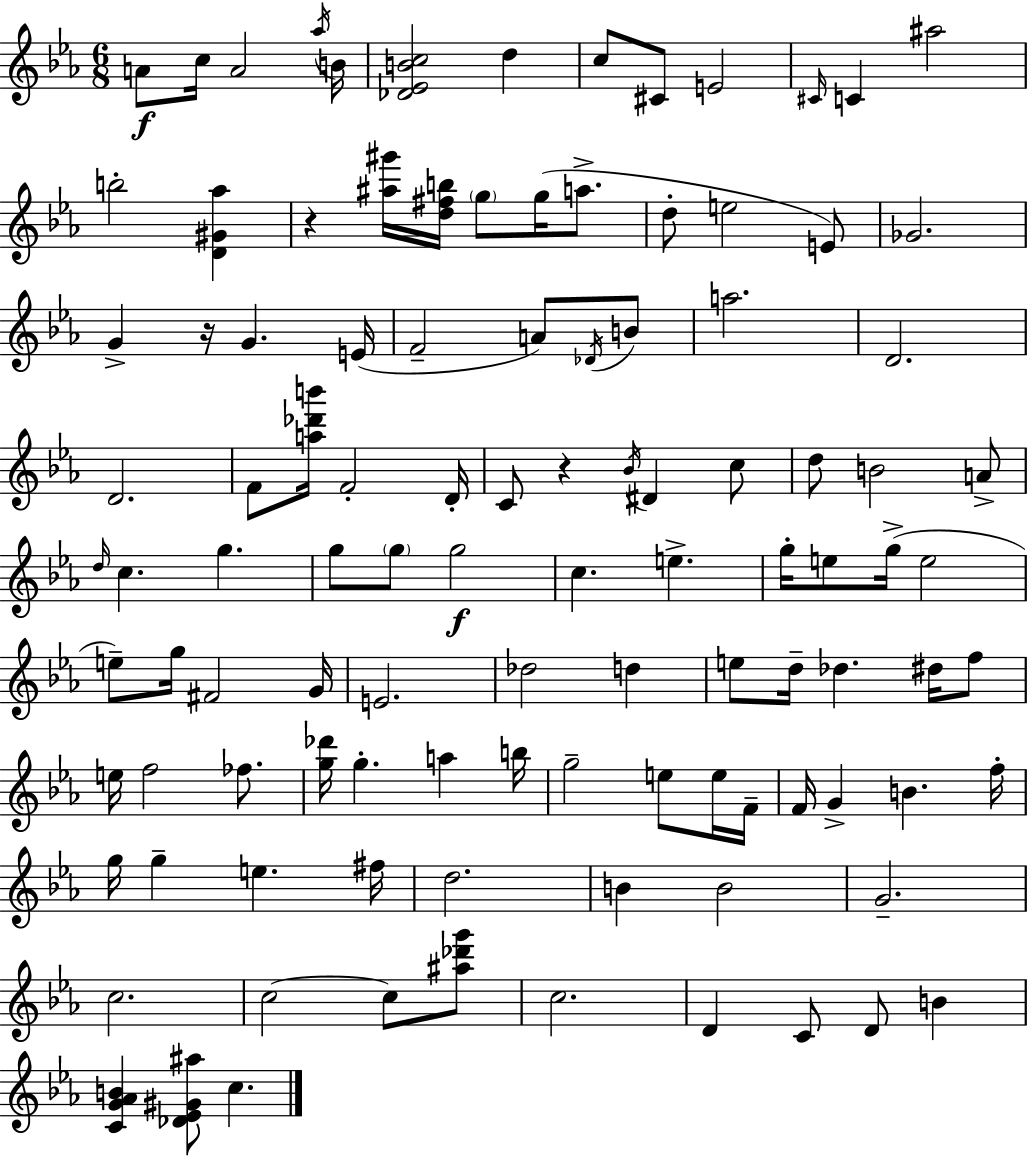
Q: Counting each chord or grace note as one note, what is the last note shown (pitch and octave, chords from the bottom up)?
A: C5